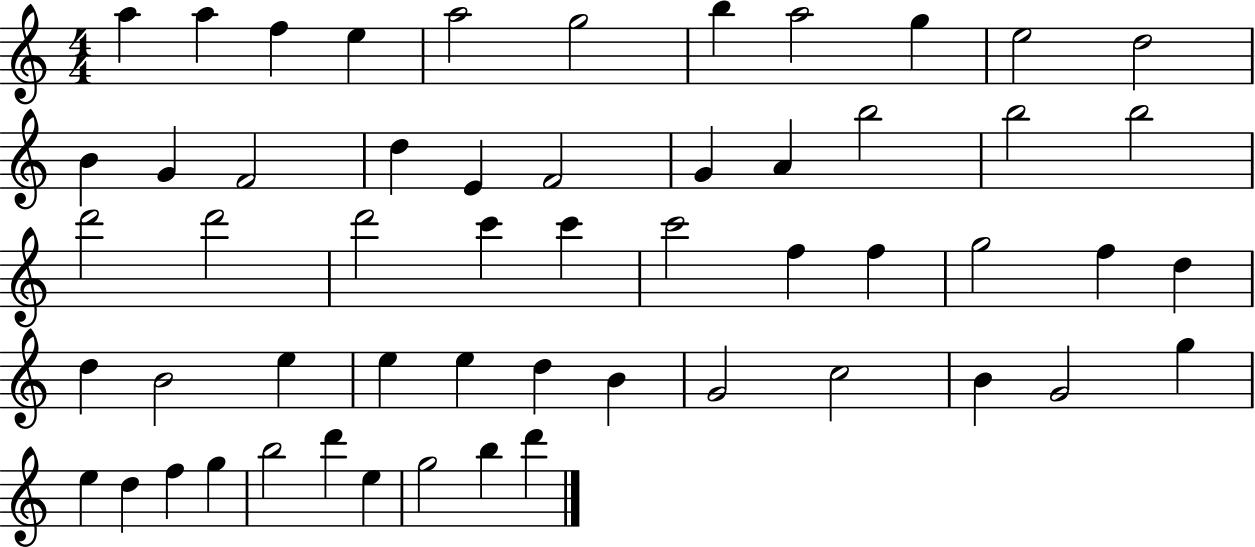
X:1
T:
M:4/4
L:1/8
K:C
a2 a2 f2 e2 | a4 g4 | b2 a4 g2 | e4 d4 |
B2 G2 F4 | d2 E2 F4 | G2 A2 b4 | b4 b4 |
d'4 d'4 | d'4 c'2 c'2 | c'4 f2 f2 | g4 f2 d2 |
d2 B4 e2 | e2 e2 d2 B2 | G4 c4 | B2 G4 g2 |
e2 d2 f2 g2 | b4 d'2 e2 | g4 b2 d'2 |]